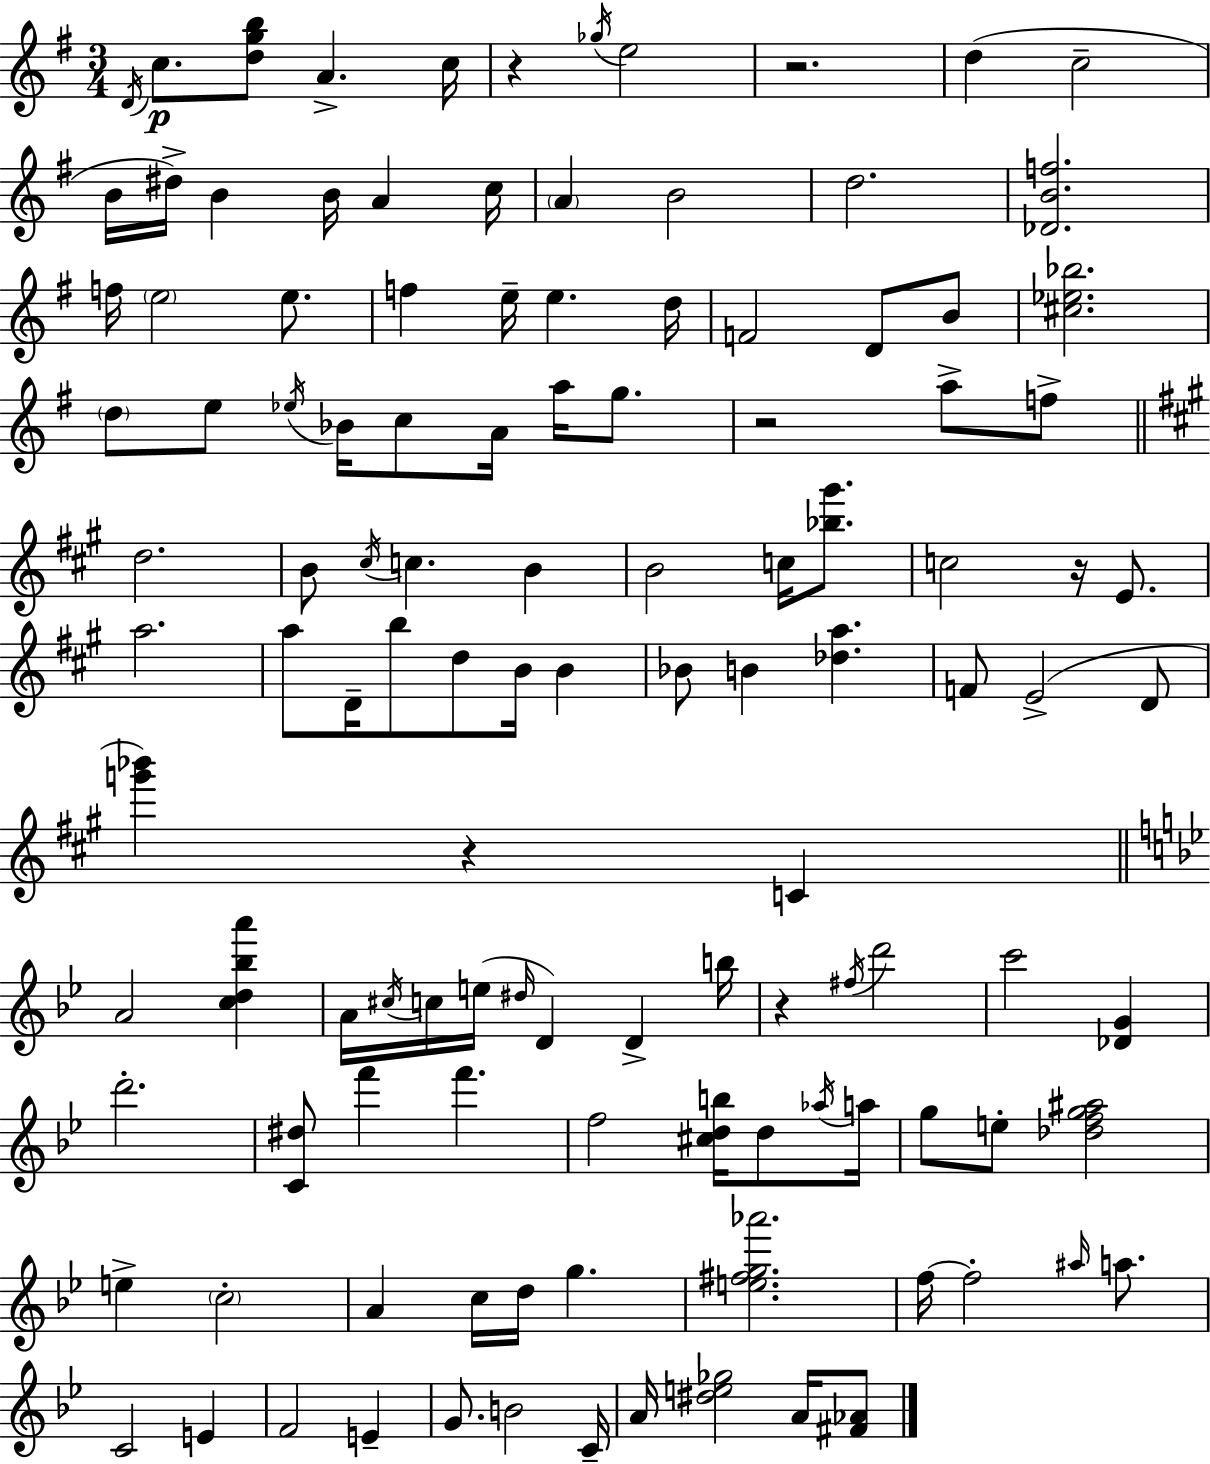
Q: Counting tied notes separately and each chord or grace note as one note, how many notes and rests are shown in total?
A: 119